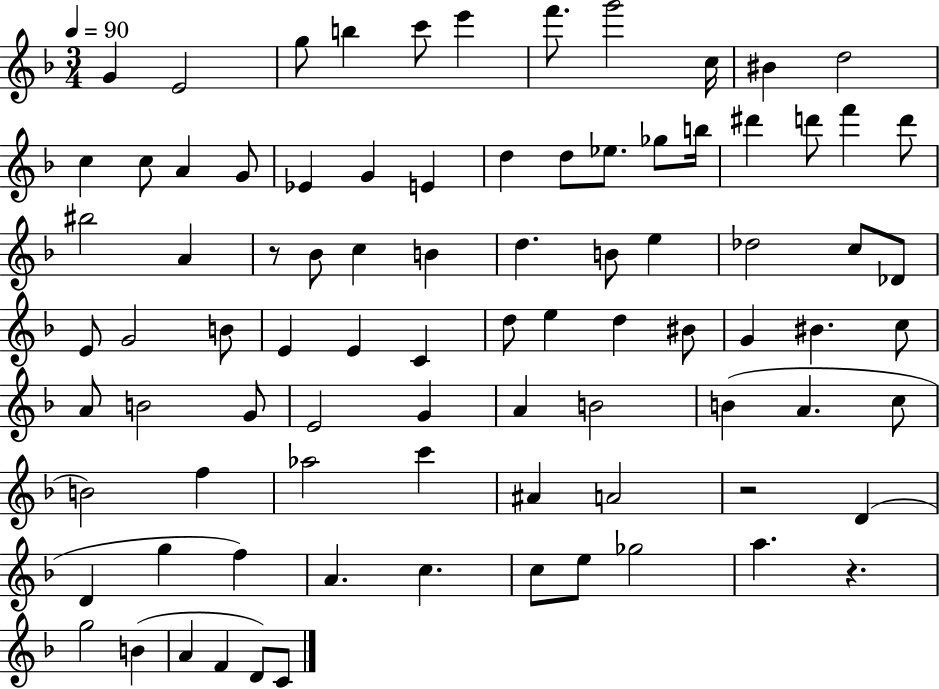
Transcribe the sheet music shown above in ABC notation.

X:1
T:
M:3/4
L:1/8
Q:1/4=90
K:F
G2 E4 | g =b2 c' e'2 | f'3/2 g'4 c/2 | ^B2 d4 |
c2 c A2 G | _E2 G2 =E2 | d2 d _e3/2 _g =b/2 | ^d'2 =d' f'2 =d' |
^b4 A2 | z B c2 =B2 | d3 =B e2 | _d4 c _D |
E G4 =B | E2 E2 C2 | d e2 d2 ^B | G2 ^B3 c |
A =B4 G | E4 G2 | A2 =B4 | (=B2 A3 c |
=B4) f2 | _a4 c'2 | ^A2 =A4 | z4 (D2 |
D2 g2 f2) | A3 c3 | c e _g4 | a3 z3 |
g4 (=B2 | A2 F2 D) C |]